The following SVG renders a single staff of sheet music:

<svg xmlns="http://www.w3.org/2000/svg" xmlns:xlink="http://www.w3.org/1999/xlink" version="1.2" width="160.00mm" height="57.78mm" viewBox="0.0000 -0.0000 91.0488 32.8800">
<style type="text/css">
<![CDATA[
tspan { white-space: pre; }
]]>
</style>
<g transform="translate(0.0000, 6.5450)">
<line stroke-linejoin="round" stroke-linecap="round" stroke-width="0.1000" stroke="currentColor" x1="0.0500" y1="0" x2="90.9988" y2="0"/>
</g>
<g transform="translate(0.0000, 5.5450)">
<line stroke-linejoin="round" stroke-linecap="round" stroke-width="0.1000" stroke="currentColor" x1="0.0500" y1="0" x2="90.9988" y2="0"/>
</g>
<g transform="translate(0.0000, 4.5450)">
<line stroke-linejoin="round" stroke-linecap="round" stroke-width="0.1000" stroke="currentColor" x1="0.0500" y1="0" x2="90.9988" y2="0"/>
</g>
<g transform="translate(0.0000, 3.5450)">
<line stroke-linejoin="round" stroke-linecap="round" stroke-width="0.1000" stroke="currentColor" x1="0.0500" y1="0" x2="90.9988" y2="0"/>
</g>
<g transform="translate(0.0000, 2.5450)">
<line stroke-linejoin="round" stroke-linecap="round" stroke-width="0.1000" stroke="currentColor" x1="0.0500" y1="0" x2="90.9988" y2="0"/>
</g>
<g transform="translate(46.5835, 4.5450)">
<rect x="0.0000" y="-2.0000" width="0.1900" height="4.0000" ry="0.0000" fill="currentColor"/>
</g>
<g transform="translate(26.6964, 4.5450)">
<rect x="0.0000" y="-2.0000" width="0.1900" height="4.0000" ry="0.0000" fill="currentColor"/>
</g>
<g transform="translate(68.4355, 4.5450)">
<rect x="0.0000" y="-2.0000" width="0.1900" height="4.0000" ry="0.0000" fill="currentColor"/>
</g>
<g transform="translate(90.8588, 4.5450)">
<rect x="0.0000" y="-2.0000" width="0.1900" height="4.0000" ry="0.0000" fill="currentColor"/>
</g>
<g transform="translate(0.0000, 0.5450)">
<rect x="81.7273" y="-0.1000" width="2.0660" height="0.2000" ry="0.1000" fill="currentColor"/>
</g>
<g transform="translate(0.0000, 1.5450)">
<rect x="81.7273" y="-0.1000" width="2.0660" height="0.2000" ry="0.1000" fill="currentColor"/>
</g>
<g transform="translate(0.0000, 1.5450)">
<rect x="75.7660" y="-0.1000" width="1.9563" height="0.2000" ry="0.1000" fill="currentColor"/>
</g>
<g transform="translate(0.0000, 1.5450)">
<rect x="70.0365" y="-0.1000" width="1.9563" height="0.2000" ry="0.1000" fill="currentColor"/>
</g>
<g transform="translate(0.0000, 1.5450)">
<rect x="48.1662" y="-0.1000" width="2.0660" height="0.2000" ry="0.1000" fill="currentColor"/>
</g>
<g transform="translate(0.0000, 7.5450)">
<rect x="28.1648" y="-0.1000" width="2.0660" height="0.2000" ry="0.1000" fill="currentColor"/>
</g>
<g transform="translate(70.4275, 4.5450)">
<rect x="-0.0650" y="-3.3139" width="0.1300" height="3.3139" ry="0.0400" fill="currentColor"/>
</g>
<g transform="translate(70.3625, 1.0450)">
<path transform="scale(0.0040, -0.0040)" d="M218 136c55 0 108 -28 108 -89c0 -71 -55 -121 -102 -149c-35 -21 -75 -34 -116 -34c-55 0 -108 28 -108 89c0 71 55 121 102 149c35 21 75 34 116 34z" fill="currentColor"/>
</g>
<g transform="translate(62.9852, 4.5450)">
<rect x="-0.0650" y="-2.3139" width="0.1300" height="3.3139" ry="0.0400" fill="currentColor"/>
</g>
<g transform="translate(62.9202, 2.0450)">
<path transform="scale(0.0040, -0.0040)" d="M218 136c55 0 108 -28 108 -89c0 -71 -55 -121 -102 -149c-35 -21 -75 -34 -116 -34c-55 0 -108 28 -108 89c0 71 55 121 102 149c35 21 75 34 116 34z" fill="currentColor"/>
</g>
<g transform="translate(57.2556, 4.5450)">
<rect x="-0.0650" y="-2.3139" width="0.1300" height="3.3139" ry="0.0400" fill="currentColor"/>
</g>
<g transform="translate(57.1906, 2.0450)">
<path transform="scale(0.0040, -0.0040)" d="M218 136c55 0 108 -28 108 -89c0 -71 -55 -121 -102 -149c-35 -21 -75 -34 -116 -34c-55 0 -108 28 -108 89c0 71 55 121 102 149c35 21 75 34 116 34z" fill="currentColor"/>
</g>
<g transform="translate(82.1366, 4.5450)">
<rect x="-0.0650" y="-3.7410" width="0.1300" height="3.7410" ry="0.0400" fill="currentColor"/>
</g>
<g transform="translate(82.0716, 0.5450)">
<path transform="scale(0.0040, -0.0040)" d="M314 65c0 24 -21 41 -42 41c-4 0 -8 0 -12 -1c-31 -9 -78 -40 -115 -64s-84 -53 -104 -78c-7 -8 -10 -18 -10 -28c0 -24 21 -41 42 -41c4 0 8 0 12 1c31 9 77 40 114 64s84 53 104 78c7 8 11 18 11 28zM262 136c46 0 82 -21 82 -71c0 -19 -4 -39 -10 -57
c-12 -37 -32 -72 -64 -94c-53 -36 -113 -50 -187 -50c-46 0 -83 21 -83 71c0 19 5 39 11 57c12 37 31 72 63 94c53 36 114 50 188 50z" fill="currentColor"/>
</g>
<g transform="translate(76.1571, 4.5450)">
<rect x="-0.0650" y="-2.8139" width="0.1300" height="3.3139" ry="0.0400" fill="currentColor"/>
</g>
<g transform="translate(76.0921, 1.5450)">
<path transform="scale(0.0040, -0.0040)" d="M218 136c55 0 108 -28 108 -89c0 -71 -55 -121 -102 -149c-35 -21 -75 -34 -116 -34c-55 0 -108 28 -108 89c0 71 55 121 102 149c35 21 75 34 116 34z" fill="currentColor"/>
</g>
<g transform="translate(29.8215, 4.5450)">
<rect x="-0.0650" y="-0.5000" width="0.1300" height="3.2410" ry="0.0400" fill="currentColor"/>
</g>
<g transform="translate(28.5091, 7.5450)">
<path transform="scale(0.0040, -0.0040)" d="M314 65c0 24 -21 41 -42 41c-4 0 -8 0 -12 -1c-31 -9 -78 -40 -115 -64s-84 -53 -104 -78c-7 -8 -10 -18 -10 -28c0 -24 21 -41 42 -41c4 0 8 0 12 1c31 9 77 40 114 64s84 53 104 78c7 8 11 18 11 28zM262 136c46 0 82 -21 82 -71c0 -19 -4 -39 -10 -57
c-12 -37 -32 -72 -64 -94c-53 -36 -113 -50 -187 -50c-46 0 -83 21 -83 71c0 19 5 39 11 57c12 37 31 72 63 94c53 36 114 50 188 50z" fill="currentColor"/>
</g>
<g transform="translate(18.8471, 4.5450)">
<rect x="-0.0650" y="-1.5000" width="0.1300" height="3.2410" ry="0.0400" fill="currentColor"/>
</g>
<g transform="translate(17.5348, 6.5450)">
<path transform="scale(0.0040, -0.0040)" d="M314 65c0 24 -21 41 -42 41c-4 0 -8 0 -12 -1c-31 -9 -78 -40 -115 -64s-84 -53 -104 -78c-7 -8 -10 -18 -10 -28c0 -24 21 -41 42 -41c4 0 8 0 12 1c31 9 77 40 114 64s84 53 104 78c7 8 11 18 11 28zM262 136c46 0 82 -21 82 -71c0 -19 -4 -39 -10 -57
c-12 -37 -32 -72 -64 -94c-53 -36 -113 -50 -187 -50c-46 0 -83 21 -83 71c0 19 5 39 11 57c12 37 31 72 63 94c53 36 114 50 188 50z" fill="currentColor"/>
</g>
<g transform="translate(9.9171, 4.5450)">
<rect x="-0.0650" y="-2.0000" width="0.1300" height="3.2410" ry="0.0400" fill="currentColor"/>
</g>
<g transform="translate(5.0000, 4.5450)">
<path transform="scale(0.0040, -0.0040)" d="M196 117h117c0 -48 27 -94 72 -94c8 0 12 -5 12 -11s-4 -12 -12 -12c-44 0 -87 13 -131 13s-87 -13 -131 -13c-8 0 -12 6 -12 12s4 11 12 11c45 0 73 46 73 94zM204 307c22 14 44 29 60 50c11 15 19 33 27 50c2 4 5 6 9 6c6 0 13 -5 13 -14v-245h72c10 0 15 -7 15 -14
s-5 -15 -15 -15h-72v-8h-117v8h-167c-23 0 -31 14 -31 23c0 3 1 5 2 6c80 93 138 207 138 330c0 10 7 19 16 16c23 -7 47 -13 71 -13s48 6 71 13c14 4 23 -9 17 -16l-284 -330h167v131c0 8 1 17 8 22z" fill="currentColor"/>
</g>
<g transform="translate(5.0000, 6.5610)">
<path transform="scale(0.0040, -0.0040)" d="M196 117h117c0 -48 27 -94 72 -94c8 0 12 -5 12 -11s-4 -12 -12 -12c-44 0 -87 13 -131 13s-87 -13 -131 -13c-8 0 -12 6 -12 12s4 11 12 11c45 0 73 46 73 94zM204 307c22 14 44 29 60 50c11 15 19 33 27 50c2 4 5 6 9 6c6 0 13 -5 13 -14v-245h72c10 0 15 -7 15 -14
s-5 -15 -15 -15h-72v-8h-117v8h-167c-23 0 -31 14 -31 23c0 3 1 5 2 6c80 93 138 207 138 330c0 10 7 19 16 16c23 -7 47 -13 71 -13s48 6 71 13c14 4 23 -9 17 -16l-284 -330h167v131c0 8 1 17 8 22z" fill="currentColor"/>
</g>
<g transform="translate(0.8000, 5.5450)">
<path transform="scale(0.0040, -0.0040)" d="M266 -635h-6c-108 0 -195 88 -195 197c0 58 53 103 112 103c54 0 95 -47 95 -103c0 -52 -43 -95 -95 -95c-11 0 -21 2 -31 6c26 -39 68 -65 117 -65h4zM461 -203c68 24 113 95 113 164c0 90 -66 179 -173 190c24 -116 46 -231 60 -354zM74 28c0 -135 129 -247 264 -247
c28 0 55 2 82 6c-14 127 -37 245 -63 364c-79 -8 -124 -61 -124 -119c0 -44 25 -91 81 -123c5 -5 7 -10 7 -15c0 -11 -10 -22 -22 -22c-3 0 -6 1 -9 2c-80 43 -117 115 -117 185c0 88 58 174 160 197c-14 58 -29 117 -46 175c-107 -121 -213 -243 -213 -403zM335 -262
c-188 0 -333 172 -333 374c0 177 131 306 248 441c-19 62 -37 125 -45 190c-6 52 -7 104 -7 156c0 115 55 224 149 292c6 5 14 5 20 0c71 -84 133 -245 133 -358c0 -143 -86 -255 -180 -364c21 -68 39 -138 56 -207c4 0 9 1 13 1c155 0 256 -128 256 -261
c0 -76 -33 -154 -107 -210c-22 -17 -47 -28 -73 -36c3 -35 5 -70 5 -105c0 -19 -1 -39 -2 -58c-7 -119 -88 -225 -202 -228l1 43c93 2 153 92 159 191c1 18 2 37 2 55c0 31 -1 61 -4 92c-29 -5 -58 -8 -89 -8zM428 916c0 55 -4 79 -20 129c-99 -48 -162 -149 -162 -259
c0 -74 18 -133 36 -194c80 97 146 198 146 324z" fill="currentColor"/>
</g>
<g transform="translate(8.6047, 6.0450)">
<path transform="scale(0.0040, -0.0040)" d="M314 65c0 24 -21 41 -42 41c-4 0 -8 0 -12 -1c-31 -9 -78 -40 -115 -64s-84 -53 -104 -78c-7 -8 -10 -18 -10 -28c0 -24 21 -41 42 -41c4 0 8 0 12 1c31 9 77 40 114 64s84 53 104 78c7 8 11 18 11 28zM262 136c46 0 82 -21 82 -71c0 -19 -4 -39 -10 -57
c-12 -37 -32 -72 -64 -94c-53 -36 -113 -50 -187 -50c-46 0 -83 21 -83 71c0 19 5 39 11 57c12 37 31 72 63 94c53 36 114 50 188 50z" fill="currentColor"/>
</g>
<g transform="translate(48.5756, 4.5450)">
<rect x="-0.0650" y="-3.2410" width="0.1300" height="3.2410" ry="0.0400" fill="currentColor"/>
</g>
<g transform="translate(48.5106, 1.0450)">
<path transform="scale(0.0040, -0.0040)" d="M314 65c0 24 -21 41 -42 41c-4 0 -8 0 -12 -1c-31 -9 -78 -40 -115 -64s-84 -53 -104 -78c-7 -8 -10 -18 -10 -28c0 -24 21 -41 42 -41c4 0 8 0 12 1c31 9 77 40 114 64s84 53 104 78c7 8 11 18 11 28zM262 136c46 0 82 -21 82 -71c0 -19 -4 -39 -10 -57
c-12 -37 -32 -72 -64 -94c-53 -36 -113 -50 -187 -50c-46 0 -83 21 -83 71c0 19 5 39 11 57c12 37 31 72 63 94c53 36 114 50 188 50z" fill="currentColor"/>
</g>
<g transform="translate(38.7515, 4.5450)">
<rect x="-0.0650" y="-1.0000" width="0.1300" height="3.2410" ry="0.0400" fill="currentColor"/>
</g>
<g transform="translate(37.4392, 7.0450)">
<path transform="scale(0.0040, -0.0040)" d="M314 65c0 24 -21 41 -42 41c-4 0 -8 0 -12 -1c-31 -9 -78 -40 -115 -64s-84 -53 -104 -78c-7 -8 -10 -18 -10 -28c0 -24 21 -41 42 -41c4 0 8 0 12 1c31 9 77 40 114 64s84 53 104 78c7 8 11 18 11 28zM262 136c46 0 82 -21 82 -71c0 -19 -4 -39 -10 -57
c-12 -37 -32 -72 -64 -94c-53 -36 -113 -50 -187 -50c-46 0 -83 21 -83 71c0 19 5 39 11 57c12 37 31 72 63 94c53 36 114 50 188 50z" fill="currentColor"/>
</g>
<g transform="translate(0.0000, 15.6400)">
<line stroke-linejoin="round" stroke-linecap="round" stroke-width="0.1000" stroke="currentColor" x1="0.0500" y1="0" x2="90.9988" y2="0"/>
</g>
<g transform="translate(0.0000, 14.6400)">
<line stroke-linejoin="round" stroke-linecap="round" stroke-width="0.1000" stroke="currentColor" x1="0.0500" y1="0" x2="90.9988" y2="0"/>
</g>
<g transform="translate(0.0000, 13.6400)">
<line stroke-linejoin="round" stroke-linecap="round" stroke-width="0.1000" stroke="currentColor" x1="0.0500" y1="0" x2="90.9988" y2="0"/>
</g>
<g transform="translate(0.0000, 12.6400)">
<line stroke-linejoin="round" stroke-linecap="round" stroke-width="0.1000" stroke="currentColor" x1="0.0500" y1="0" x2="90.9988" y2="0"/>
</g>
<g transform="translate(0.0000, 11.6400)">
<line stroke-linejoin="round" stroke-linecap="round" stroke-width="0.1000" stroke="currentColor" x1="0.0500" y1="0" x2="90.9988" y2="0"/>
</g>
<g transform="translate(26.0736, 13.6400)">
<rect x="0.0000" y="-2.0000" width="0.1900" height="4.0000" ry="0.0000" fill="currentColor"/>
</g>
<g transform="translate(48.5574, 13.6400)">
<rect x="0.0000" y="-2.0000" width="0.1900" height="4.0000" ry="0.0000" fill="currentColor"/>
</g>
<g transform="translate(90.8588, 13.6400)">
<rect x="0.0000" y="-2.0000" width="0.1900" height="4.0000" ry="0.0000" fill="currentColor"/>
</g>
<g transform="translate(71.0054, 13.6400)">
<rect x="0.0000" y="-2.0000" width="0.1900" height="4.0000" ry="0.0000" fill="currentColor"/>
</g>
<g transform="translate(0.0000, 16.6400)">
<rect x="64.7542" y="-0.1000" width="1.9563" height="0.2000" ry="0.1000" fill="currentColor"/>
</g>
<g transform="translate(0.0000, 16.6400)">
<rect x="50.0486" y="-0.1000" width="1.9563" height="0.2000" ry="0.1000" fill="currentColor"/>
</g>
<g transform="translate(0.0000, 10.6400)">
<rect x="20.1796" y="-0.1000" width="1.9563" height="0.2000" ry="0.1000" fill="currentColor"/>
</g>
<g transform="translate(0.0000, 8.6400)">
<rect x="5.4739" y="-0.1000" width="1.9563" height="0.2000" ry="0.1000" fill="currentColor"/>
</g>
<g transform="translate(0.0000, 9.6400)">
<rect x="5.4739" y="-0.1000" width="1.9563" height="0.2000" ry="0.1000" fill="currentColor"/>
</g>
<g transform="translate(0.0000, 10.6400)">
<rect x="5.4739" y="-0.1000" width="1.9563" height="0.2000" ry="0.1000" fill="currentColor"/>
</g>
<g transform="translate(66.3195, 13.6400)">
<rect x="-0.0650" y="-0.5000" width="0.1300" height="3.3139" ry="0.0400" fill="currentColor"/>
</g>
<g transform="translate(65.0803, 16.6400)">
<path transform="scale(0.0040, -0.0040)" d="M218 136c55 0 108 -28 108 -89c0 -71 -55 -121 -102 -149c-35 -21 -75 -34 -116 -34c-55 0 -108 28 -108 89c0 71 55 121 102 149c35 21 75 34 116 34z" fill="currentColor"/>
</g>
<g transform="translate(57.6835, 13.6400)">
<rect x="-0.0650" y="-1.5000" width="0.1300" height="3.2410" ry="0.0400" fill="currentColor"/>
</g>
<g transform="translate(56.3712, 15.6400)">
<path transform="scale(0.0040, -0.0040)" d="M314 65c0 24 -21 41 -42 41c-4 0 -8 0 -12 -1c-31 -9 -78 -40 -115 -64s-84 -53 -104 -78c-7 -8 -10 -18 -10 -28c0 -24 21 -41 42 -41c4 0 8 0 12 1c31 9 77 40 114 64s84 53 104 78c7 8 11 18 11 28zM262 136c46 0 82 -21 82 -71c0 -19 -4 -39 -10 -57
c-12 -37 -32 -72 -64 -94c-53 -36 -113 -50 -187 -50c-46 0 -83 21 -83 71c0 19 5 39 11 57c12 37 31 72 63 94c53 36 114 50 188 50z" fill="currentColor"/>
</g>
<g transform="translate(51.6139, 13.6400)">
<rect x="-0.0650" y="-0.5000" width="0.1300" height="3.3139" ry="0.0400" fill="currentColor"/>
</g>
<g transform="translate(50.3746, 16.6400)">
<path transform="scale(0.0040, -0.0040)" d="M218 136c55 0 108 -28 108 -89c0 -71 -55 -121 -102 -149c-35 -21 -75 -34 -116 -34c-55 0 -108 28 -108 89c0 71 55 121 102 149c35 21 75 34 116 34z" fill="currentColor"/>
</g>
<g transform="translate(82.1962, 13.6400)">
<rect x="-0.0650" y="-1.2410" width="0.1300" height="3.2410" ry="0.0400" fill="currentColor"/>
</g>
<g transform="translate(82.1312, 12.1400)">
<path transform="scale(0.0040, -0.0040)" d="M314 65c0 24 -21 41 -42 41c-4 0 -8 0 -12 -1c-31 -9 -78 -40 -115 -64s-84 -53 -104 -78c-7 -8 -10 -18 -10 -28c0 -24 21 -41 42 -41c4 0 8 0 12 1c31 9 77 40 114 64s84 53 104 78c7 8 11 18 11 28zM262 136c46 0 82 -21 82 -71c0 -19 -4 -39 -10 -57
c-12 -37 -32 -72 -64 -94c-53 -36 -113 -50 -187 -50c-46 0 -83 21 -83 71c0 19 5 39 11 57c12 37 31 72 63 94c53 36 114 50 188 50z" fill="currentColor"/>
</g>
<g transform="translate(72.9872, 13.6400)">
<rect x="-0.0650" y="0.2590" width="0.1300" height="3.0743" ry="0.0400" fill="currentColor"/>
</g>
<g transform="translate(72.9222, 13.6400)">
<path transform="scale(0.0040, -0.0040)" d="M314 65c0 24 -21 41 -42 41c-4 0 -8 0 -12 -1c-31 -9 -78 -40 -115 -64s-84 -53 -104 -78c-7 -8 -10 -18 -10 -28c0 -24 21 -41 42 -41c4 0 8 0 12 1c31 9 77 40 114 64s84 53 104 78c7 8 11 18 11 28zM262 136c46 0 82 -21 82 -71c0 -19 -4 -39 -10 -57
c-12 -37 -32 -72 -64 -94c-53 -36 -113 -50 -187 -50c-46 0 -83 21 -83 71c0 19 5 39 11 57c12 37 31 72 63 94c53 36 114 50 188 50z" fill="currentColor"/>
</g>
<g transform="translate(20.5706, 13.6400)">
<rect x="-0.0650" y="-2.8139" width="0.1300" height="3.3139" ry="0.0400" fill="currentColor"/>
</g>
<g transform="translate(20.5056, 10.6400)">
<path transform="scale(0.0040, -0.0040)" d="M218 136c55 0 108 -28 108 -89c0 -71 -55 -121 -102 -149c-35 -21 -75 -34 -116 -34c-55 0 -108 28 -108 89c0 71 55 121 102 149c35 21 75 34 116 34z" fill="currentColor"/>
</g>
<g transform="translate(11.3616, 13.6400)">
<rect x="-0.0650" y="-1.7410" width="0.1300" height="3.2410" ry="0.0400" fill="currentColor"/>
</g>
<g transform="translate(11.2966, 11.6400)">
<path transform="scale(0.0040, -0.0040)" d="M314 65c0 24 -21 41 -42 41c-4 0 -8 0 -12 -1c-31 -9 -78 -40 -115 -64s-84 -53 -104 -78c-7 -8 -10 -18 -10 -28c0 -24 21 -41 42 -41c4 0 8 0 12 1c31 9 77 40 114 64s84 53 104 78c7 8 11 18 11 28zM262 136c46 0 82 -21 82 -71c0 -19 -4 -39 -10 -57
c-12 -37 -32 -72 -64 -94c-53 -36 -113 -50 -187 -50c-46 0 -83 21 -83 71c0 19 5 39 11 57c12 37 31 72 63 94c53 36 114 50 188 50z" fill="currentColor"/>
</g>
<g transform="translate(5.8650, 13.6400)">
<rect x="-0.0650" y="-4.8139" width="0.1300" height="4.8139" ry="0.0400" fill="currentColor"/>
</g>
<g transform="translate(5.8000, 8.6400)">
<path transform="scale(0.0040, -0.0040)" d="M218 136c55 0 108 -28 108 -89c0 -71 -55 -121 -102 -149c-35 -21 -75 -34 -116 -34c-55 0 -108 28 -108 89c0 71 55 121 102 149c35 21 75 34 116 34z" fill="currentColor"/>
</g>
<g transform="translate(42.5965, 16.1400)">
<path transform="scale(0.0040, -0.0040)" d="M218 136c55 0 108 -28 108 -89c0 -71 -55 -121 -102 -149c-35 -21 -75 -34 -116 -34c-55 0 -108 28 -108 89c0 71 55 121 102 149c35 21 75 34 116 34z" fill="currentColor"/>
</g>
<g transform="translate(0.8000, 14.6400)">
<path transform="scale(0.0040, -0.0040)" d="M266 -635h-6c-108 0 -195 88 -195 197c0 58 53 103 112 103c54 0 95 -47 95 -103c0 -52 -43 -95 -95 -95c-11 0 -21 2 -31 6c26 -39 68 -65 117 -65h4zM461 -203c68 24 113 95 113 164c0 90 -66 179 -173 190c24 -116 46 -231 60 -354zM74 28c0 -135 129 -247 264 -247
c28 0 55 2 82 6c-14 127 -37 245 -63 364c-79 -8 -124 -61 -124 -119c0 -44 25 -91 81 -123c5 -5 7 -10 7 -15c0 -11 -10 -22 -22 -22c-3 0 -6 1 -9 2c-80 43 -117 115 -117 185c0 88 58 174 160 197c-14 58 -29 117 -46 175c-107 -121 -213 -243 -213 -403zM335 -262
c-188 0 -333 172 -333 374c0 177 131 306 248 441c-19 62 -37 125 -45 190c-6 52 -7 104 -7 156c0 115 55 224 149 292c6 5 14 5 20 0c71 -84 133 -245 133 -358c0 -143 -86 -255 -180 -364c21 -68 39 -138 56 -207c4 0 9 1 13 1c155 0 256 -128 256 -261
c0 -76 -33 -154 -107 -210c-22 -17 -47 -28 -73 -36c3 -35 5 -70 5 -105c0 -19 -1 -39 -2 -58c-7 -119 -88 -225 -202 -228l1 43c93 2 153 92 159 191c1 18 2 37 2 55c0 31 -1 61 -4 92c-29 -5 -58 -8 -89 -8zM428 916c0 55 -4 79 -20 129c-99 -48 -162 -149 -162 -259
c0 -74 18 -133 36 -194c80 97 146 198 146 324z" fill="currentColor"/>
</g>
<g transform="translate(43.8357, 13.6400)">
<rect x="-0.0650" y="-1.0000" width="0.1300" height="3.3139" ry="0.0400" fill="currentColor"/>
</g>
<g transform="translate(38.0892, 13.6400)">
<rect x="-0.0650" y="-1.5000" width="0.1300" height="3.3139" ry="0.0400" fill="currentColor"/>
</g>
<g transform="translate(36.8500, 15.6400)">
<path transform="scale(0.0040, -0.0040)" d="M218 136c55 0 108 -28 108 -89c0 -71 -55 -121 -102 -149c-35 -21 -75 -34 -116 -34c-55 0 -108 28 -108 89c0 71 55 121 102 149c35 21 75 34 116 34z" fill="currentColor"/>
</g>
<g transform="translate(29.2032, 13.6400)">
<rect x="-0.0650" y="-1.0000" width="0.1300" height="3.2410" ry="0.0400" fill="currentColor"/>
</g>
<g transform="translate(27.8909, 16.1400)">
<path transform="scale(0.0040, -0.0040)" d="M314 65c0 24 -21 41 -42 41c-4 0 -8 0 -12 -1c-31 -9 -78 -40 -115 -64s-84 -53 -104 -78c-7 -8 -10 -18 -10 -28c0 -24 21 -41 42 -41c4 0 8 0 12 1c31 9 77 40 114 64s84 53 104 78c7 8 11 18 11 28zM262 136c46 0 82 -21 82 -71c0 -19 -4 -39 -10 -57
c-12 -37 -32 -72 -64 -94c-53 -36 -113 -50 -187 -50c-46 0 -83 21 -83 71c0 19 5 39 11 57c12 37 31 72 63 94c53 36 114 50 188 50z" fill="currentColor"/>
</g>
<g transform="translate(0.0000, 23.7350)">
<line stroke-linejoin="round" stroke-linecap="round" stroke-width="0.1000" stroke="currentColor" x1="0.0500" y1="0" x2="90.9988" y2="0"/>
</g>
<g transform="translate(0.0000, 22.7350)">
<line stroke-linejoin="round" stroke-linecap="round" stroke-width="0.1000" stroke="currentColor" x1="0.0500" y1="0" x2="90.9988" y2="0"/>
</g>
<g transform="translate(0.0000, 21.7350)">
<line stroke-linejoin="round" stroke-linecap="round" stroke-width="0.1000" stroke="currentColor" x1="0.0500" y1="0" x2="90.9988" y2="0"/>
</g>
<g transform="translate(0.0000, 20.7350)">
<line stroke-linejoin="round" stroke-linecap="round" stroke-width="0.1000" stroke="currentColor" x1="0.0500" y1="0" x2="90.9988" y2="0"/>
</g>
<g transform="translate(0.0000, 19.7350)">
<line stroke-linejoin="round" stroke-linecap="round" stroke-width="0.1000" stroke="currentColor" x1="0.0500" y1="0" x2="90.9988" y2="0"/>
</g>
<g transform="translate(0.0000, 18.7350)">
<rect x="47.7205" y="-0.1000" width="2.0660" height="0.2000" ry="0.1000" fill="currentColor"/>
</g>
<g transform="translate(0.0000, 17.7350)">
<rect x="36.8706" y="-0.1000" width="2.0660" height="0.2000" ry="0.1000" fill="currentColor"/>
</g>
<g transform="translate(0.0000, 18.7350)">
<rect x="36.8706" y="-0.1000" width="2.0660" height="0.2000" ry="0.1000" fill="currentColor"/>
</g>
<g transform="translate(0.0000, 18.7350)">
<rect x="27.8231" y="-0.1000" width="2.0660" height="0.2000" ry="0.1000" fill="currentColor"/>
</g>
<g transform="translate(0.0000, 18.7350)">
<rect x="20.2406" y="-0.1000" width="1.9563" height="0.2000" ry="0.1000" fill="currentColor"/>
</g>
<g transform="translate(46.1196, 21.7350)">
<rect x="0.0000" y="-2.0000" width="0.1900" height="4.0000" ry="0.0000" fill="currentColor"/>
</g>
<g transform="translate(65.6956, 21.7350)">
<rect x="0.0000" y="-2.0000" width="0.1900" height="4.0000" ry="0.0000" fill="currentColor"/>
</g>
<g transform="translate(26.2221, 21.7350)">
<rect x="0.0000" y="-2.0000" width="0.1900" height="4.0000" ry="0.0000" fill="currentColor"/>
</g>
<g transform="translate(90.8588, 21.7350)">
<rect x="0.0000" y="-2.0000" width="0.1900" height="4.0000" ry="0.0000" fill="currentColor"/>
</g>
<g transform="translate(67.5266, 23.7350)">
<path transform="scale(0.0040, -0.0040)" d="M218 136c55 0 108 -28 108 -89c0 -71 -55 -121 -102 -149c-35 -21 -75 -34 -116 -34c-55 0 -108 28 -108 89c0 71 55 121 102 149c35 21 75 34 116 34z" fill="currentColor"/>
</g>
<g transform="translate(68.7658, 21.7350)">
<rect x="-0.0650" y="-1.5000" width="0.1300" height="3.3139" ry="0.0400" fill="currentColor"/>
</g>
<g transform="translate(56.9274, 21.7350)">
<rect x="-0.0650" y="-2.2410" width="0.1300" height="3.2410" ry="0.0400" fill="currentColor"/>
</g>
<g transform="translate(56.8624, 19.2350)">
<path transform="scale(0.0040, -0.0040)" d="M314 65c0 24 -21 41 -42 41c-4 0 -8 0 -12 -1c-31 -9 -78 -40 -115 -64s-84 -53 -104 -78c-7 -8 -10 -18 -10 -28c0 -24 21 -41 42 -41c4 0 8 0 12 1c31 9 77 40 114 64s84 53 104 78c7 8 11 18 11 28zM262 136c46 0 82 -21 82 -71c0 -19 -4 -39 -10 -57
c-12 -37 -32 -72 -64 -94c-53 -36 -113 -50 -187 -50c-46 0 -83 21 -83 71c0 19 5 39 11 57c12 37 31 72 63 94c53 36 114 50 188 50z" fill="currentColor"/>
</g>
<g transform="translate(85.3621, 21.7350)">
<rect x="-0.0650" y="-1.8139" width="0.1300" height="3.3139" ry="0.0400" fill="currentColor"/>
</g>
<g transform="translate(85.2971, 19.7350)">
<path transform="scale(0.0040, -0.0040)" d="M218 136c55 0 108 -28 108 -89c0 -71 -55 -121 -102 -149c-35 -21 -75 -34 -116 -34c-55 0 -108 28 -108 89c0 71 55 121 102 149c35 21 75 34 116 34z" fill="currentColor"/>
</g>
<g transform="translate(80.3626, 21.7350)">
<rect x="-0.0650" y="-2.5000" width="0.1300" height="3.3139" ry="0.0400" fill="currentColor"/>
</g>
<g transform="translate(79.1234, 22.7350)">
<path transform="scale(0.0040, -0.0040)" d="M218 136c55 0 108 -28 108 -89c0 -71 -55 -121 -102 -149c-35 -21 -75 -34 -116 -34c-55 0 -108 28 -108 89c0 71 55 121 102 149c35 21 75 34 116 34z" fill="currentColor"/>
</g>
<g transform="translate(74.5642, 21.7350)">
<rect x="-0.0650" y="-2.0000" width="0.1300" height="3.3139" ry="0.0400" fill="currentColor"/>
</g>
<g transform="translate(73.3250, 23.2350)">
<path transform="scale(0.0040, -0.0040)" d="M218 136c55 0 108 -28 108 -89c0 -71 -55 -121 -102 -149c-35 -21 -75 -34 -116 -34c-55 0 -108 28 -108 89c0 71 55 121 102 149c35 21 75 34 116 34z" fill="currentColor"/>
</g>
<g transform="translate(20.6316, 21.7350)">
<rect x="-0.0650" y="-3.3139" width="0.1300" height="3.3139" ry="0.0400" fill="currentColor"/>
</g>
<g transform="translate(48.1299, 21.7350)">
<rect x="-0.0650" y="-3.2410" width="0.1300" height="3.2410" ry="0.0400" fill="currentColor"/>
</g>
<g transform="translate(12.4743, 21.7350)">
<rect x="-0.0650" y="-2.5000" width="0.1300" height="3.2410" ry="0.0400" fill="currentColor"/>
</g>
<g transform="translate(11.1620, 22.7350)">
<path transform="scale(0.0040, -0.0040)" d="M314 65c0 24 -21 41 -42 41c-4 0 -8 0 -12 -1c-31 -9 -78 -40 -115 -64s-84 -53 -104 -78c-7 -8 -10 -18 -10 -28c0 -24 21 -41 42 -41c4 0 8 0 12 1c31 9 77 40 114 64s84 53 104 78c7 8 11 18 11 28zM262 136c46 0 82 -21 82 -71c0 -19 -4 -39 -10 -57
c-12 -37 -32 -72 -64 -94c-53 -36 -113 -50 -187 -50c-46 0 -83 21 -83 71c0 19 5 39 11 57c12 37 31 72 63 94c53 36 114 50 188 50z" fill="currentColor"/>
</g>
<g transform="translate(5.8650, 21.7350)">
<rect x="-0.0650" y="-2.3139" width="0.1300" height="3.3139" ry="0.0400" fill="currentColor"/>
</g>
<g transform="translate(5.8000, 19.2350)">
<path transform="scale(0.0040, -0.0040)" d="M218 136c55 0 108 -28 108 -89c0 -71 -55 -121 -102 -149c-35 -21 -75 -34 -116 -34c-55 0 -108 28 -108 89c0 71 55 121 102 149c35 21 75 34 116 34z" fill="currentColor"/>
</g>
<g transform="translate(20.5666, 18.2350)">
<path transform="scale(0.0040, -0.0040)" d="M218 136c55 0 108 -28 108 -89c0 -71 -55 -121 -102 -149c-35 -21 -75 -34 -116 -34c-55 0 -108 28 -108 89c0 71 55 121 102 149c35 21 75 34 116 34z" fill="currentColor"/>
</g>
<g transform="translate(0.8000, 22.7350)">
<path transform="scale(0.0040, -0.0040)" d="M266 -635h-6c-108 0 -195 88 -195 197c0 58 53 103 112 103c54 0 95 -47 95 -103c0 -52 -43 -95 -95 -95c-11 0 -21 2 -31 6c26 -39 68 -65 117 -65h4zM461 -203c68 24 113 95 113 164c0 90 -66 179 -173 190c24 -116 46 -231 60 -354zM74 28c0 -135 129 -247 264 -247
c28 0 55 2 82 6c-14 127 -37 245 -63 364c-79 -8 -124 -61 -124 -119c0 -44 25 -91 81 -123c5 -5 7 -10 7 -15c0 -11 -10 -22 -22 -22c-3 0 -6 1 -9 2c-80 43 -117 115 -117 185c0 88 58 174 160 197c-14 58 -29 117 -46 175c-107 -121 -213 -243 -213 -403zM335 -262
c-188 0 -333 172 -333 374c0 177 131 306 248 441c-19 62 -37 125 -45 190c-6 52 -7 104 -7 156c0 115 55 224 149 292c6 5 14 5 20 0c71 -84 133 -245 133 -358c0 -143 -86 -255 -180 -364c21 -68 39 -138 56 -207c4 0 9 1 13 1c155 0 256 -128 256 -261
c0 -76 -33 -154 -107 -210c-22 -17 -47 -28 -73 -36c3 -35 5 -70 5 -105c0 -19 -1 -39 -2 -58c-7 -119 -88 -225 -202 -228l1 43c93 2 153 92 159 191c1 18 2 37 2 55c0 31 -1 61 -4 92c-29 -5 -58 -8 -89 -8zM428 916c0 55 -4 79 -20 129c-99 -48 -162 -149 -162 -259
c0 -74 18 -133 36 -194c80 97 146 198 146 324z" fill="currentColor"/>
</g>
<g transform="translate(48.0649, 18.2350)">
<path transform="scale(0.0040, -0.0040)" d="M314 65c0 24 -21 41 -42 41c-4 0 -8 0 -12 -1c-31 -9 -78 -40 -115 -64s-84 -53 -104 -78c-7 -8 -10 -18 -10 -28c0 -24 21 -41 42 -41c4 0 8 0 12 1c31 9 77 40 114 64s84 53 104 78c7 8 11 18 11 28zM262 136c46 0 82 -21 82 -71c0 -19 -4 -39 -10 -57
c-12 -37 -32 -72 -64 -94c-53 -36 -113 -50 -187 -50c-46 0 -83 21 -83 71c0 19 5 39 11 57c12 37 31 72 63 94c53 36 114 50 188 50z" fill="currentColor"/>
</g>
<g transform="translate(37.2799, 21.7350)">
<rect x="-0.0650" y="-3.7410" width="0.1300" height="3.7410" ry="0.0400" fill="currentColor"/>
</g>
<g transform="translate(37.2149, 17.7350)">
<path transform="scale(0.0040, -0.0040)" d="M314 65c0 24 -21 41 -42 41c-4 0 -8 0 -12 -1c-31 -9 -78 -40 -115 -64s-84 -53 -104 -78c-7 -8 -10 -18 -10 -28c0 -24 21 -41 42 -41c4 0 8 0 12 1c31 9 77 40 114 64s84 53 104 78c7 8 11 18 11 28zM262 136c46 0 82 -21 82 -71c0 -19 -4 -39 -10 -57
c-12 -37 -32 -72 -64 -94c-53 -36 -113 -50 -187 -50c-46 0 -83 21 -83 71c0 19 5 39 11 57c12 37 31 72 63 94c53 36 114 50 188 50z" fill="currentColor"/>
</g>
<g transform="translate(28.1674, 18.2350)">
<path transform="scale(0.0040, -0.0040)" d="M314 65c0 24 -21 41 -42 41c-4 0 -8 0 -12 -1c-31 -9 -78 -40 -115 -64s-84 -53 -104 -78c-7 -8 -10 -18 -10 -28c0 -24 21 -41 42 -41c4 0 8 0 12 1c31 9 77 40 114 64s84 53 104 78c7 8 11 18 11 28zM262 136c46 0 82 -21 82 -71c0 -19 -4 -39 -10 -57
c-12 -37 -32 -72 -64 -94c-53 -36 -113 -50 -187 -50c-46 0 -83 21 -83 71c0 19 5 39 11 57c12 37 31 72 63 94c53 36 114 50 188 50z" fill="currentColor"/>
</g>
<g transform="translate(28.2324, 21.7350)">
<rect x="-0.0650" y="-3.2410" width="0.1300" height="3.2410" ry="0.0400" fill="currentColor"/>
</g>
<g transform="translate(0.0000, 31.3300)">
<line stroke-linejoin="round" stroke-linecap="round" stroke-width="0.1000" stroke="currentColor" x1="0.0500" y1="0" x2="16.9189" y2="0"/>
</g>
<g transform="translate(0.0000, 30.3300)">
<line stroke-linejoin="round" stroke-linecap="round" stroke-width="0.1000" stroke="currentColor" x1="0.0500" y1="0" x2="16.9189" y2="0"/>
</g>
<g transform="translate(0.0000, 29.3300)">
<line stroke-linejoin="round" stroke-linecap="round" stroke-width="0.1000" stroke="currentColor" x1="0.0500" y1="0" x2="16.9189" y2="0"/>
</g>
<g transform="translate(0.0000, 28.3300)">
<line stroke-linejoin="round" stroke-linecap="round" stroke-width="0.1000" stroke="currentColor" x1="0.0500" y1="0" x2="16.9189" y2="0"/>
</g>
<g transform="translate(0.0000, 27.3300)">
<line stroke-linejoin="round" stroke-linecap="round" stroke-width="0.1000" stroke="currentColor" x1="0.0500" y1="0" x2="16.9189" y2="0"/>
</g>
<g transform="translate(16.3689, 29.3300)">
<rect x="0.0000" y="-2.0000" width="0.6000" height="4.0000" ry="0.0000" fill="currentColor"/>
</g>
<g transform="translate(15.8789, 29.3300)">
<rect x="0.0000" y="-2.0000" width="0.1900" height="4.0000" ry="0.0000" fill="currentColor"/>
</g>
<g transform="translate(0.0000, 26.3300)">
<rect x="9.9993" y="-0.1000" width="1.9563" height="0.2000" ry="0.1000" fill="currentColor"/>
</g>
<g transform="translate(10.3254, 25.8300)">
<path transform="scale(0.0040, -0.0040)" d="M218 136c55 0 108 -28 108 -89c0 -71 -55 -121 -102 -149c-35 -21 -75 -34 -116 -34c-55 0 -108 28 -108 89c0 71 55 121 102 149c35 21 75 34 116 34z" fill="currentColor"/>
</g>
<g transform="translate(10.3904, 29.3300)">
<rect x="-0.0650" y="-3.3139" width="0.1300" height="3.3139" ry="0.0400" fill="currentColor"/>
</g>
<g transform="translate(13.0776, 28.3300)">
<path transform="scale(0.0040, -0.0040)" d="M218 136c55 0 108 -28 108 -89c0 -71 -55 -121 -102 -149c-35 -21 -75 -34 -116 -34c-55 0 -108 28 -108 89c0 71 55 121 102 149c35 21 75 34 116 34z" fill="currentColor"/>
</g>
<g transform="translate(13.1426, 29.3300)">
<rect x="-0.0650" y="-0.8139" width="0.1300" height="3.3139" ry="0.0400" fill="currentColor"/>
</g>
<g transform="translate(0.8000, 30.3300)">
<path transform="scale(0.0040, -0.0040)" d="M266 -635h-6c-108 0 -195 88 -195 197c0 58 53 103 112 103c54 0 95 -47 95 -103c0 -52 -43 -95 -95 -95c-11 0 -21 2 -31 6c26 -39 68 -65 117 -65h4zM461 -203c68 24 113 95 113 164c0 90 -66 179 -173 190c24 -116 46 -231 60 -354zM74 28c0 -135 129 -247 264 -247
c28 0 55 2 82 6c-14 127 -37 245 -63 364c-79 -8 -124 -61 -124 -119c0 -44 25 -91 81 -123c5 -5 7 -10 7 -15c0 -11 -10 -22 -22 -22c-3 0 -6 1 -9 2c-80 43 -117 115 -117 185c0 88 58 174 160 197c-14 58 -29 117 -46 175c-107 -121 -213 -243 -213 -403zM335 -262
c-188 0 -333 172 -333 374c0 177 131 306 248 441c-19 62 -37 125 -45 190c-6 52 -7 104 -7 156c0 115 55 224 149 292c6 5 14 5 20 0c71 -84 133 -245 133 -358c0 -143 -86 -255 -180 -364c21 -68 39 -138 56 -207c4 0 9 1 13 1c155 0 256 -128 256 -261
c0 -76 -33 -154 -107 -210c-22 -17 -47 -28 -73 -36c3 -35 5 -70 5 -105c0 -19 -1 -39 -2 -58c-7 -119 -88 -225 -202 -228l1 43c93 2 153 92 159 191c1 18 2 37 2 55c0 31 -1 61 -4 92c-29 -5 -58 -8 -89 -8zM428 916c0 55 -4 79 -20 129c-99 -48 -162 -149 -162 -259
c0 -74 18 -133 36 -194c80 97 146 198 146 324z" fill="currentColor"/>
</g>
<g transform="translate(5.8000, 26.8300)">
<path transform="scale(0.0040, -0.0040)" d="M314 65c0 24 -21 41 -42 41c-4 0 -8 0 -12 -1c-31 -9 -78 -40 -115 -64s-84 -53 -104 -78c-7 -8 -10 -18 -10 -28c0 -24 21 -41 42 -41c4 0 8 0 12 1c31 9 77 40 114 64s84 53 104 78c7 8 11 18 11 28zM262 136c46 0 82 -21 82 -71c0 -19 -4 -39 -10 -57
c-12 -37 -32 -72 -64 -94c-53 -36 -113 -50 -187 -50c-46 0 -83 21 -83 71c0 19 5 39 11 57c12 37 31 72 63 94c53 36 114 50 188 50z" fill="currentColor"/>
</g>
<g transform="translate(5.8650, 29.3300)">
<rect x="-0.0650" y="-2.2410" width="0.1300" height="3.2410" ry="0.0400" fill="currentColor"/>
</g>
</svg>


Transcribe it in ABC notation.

X:1
T:
M:4/4
L:1/8
K:C
F4 E4 | C4 D4 | b4 g2 g2 | b2 a2 c'4 |
e'2 f4 a2 | D4 E2 D2 | C2 E4 C2 | B4 e4 |
g2 G4 b2 | b4 c'4 | b4 g4 | E2 F2 G2 f2 |
g4 b2 d2 |]